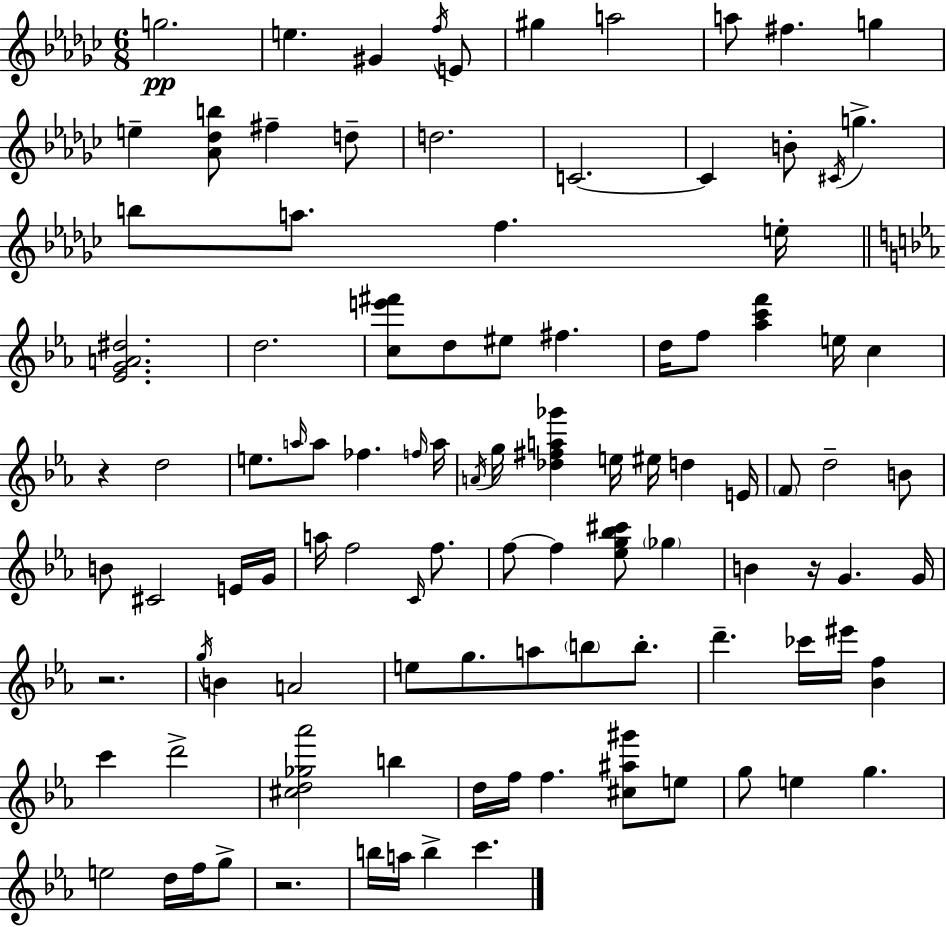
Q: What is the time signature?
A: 6/8